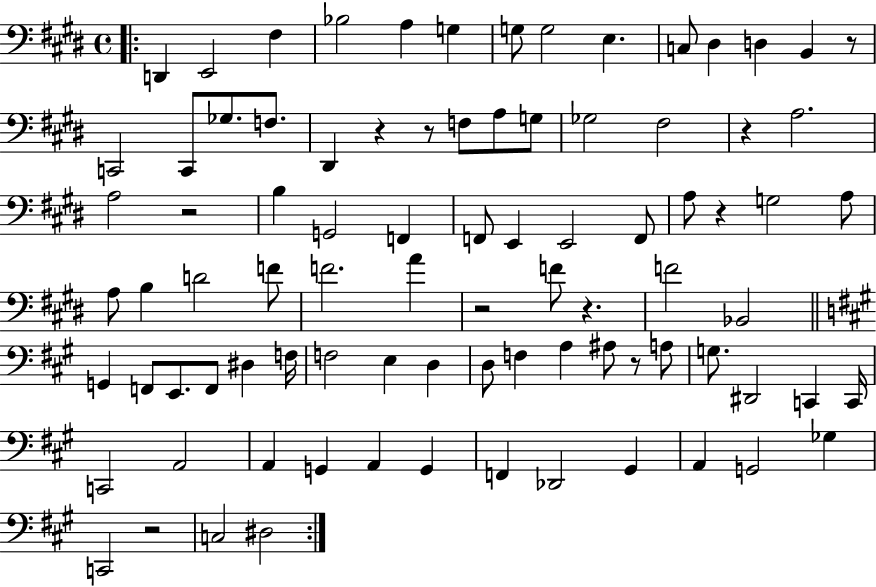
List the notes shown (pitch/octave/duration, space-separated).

D2/q E2/h F#3/q Bb3/h A3/q G3/q G3/e G3/h E3/q. C3/e D#3/q D3/q B2/q R/e C2/h C2/e Gb3/e. F3/e. D#2/q R/q R/e F3/e A3/e G3/e Gb3/h F#3/h R/q A3/h. A3/h R/h B3/q G2/h F2/q F2/e E2/q E2/h F2/e A3/e R/q G3/h A3/e A3/e B3/q D4/h F4/e F4/h. A4/q R/h F4/e R/q. F4/h Bb2/h G2/q F2/e E2/e. F2/e D#3/q F3/s F3/h E3/q D3/q D3/e F3/q A3/q A#3/e R/e A3/e G3/e. D#2/h C2/q C2/s C2/h A2/h A2/q G2/q A2/q G2/q F2/q Db2/h G#2/q A2/q G2/h Gb3/q C2/h R/h C3/h D#3/h